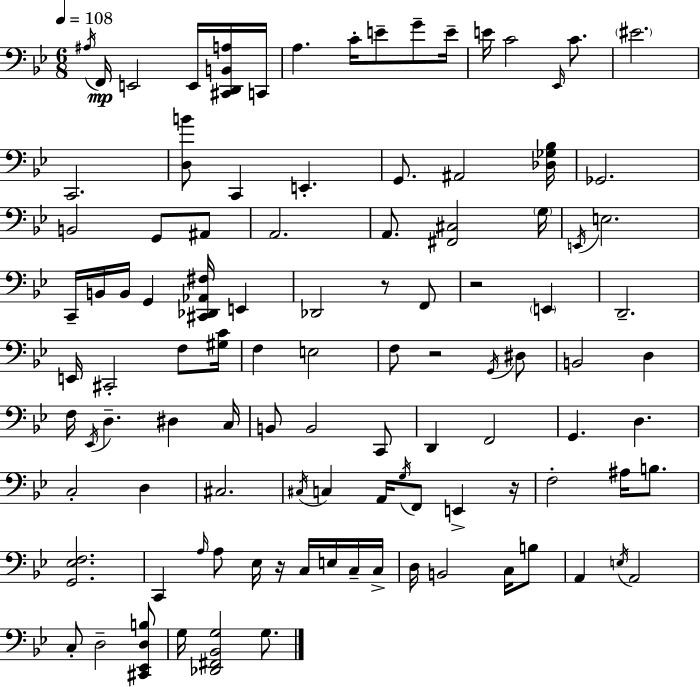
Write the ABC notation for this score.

X:1
T:
M:6/8
L:1/8
Q:1/4=108
K:Bb clef=bass
{/^A,/2} !mp!F,,/2 =E,,4 =E,,/2 [^C,,D,,=B,,=A,]/2 =C,,/2 | A,3 .C/2 !tenuto!=E !tenuto!G !tenuto!=E/2 | =E/2 C4 {_E,,/2} C3/2 | ^E6 |
C,,6 | [D,=B] C,,2 .=E,,3 | G,,3/2 ^A,,4 [_D,_G,B,]/2 | _G,,6 |
=B,,4 G,, ^A,, | A,,6 | A,,3/2 [^F,,^C,]4 G,/2 | {/=E,,/2} =E,6 |
!tenuto!C,,/2 =B,,/2 =B,,/2 G,,2 [^C,,_D,,_A,,^F,]/2 =E,,2 | _D,,4 z F,, | z4 =E,,2 | !tenuto!D,,6 |
=E,,/2 .^C,,4 F, [^G,=C]/2 | F,2 =E,4 | F, z4 {/G,,/2} ^D, | =B,,4 D,2 |
F,/2 {/E,,/2} !tenuto!D,3 ^D,2 C,/2 | =B,, =B,,4 C,, | D,,2 F,,4 | G,,3 D,3 |
.C,4 D,2 | ^C,6 | {/^C,/2} =C,2 A,,/2 {/G,/2} F,, !accent!=E,,2 z/2 | .F,4 ^A,/2 =B,3/2 |
[G,,E,F,]6 | C,,2 {A,/2} A, E,/2 z/2 C,/2 =E,/2 !tenuto!C,/2 !accent!C,/2 | D,/2 =B,,4 C,/2 =B, | A,,2 {/=E,/2} A,,4 |
.C, !tenuto!D,4 [^C,,E,,D,=B,] | G,/2 [_D,,^F,,B,,G,]4 G,3/2 |]